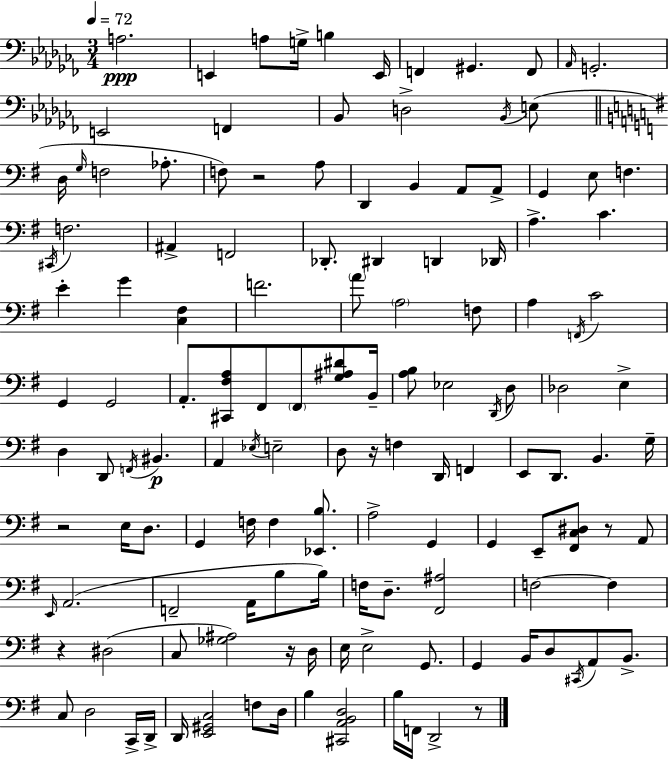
{
  \clef bass
  \numericTimeSignature
  \time 3/4
  \key aes \minor
  \tempo 4 = 72
  a2.\ppp | e,4 a8 g16-> b4 e,16 | f,4 gis,4. f,8 | \grace { aes,16 } g,2.-. | \break e,2 f,4 | bes,8 d2-> \acciaccatura { bes,16 } e8( | \bar "||" \break \key g \major d16 \grace { g16 } f2 aes8.-. | f8) r2 a8 | d,4 b,4 a,8 a,8-> | g,4 e8 f4. | \break \acciaccatura { cis,16 } f2. | ais,4-> f,2 | des,8.-. dis,4 d,4 des,16 | a4.-> c'4. | \break e'4-. g'4 <c fis>4 | f'2. | \parenthesize a'8 \parenthesize a2 f8 | a4 \acciaccatura { f,16 } c'2 | \break g,4 g,2 | a,8.-. <cis, fis a>8 fis,8 \parenthesize fis,8 <g ais dis'>8 b,16-- | <a b>8 ees2 \acciaccatura { d,16 } d8 | des2 e4-> | \break d4 d,8 \acciaccatura { f,16 }\p bis,4. | a,4 \acciaccatura { ees16 } e2-- | d8 r16 f4 d,16 f,4 | e,8 d,8. b,4. g16-- | \break r2 e16 d8. | g,4 f16 f4 <ees, b>8. | a2-> g,4 | g,4 e,8-- <fis, c dis>8 r8 a,8 | \break \grace { e,16 }( a,2. | f,2-- a,16 b8 b16) | f16 d8.-- <fis, ais>2 | f2~ f4 | \break r4 dis2( | c8 <ges ais>2) r16 d16 | e16 e2-> g,8. | g,4 b,16 d8 \acciaccatura { cis,16 } a,8 b,8.-> | \break c8 d2 c,16-> d,16-> | d,16 <e, gis, c>2 f8 d16 | b4 <cis, a, b, d>2 | b16 f,16 d,2-> r8 | \break \bar "|."
}